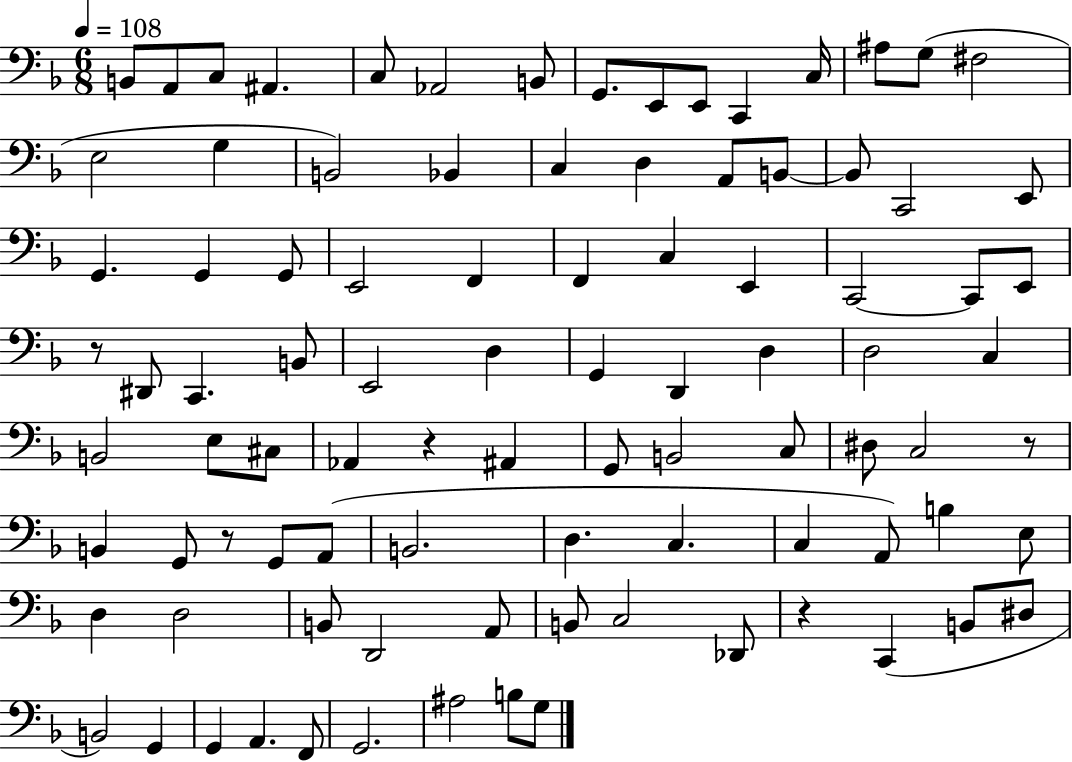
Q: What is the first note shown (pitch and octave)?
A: B2